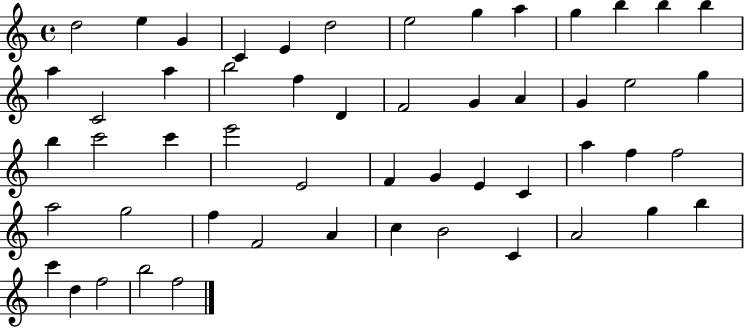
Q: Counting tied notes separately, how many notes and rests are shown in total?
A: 53